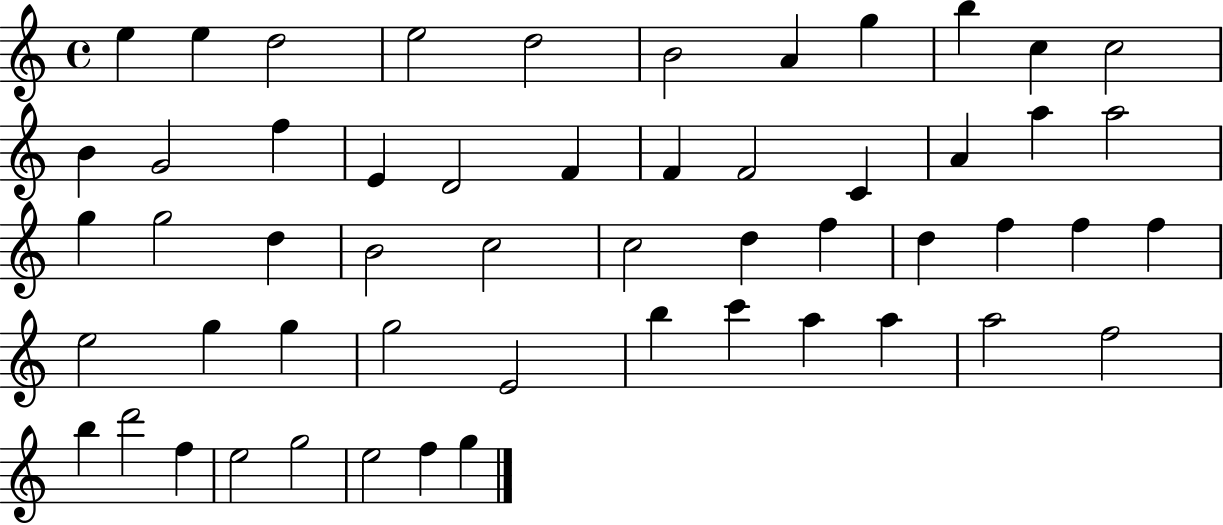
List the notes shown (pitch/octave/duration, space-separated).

E5/q E5/q D5/h E5/h D5/h B4/h A4/q G5/q B5/q C5/q C5/h B4/q G4/h F5/q E4/q D4/h F4/q F4/q F4/h C4/q A4/q A5/q A5/h G5/q G5/h D5/q B4/h C5/h C5/h D5/q F5/q D5/q F5/q F5/q F5/q E5/h G5/q G5/q G5/h E4/h B5/q C6/q A5/q A5/q A5/h F5/h B5/q D6/h F5/q E5/h G5/h E5/h F5/q G5/q